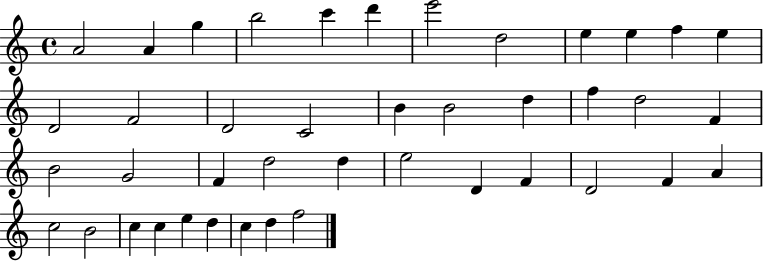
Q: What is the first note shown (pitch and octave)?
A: A4